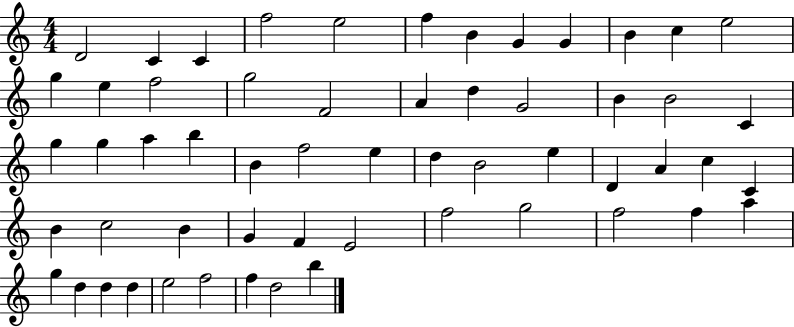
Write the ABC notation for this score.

X:1
T:
M:4/4
L:1/8
K:C
D4 C2 C2 | f4 e4 | f2 B2 G2 G2 | B2 c2 e4 |
g2 e2 f4 | g4 F4 | A2 d2 G4 | B2 B4 C2 |
g2 g2 a2 b2 | B2 f4 e2 | d2 B4 e2 | D2 A2 c2 C2 |
B2 c4 B2 | G2 F2 E4 | f4 g4 | f4 f2 a2 |
g2 d2 d2 d2 | e4 f4 | f2 d4 b2 |]